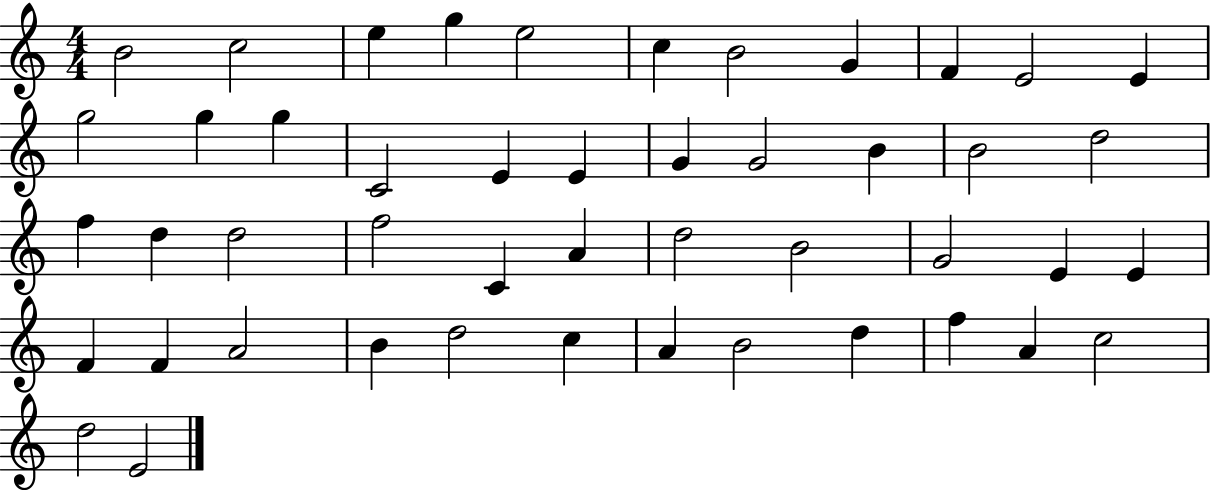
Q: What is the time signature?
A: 4/4